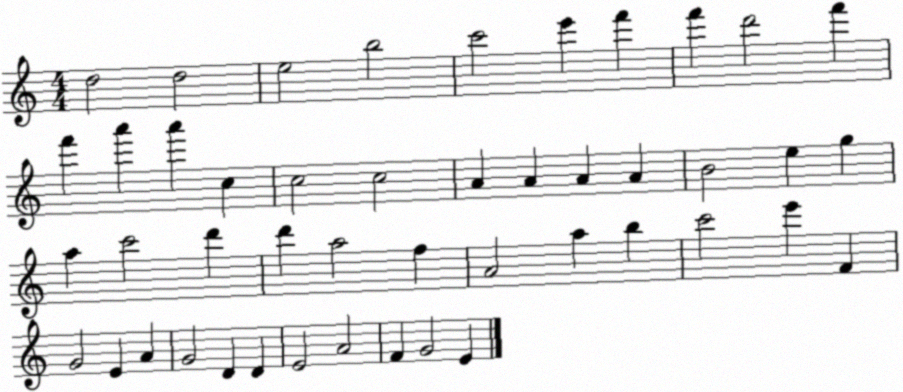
X:1
T:
M:4/4
L:1/8
K:C
d4 d4 | e4 b4 | c'4 e'2 f'2 | f'2 d'4 f'2 |
f'2 a'2 a'2 c2 | c4 c4 | A2 A2 A2 A2 | B4 e2 g2 |
a2 c'4 d'2 | d'2 a4 f2 | A4 a2 b2 | c'4 e'2 F2 |
G4 E2 A2 | G4 D2 D2 | E4 A4 | F2 G4 E2 |]